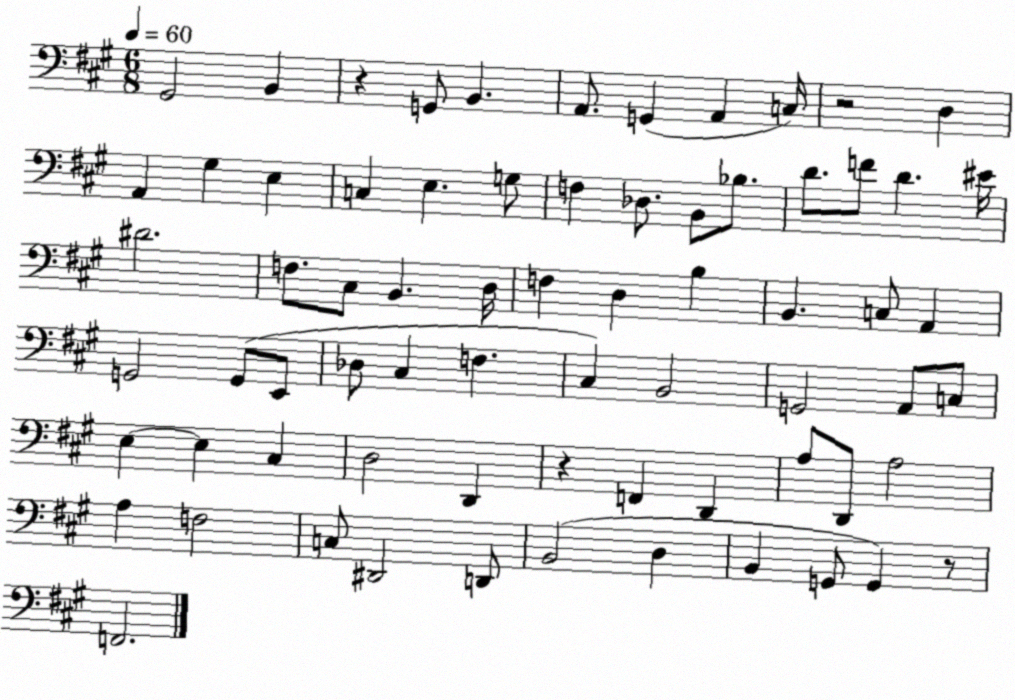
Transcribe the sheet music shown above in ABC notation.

X:1
T:
M:6/8
L:1/8
Q:1/4=60
K:A clef=bass
G,,4 B,,2 | z2 =G,, B,,3 | A,,3/2 (=G,,2 A,,2 =C,/2) | z4 D,2 |
A,,2 G,2 E,2 | =C,2 E,3 =G, | =F,2 _D,3/2 B,, _B,3/2 | D3/2 =F D3 ^E/2 |
^D6 | =F,3/2 C, B,,3 D,/2 | =F,2 D,2 B,2 | B,,3 =C, A,,2 |
=G,,4 (=G,, E,, | _D, C,2 =F,3 | C,2) B,,4 | =G,,4 A,, =C, |
E,2- E,2 C,2 | D,4 D,,2 | z2 =F,,2 D,,2 | A, D,, A,4 |
A,2 =F,4 | =C, ^D,,4 =D,, | (B,,4 D,2 | B,,2 =G,, =G,,2) z |
=F,,6 |]